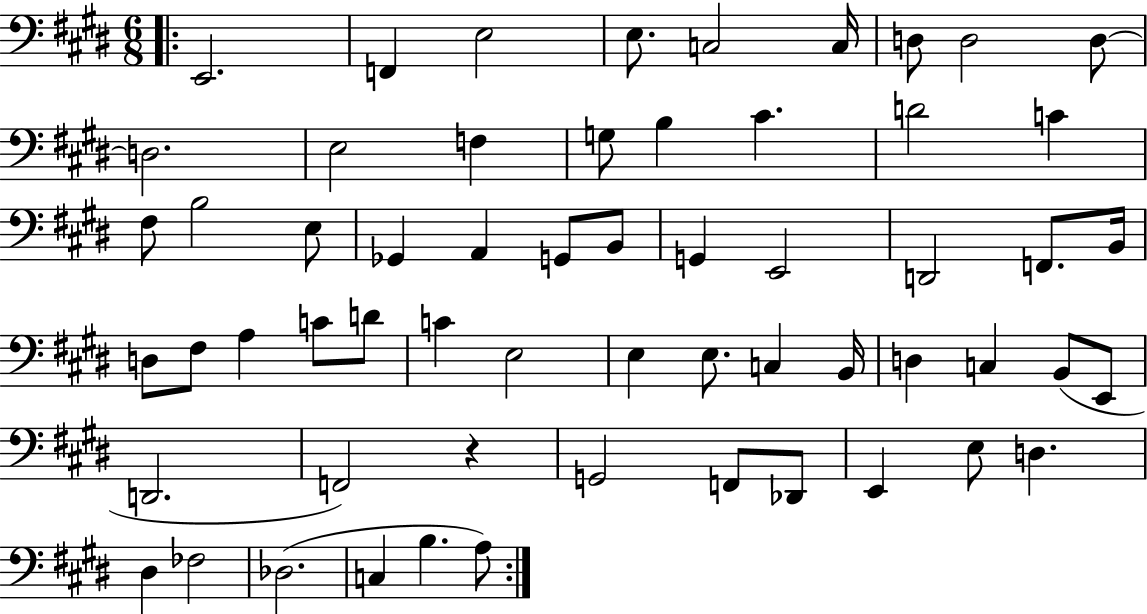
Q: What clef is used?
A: bass